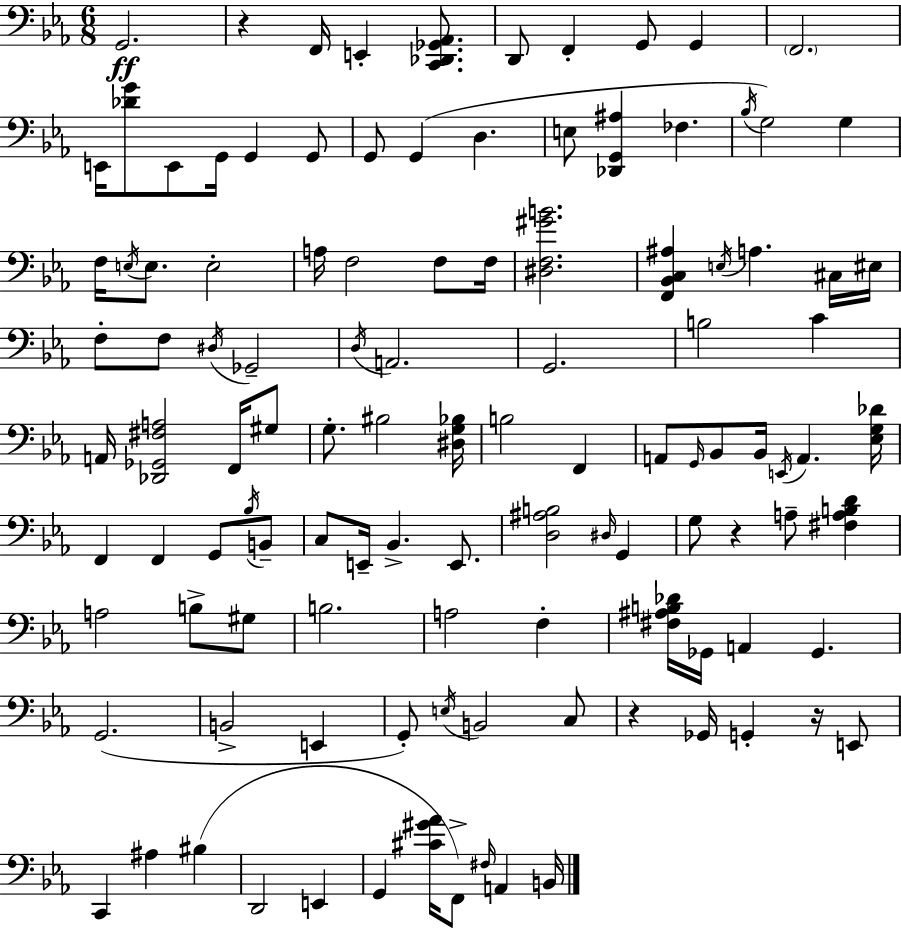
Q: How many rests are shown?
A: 4